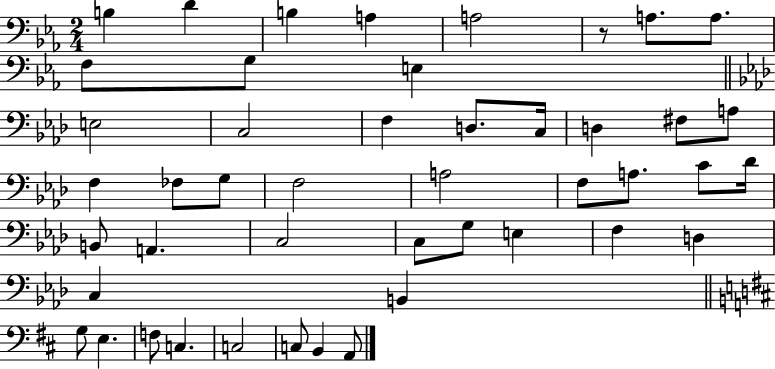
X:1
T:
M:2/4
L:1/8
K:Eb clef=bass
=B,2 D2 | =B,2 =A,2 | =A,4 | z =A,3/2 =A,3/2 |
F, G, =E,2 ||
K:Fm clef=bass
=E,4 | C,4 | F,2 =D,3/2 C,/2 | =D,2 ^F, =A, |
F,2 _F, G, | F,4 | =A,4 | F, =A,3/2 C D/2 |
=B,, =A,,3 | C,4 | C, G, =E,2 | F,2 =D,2 |
C,2 =B,,2 ||
K:D clef=bass
G, E,3 | =F, =C,3 | =C,4 | =C, B,,2 A,, |]